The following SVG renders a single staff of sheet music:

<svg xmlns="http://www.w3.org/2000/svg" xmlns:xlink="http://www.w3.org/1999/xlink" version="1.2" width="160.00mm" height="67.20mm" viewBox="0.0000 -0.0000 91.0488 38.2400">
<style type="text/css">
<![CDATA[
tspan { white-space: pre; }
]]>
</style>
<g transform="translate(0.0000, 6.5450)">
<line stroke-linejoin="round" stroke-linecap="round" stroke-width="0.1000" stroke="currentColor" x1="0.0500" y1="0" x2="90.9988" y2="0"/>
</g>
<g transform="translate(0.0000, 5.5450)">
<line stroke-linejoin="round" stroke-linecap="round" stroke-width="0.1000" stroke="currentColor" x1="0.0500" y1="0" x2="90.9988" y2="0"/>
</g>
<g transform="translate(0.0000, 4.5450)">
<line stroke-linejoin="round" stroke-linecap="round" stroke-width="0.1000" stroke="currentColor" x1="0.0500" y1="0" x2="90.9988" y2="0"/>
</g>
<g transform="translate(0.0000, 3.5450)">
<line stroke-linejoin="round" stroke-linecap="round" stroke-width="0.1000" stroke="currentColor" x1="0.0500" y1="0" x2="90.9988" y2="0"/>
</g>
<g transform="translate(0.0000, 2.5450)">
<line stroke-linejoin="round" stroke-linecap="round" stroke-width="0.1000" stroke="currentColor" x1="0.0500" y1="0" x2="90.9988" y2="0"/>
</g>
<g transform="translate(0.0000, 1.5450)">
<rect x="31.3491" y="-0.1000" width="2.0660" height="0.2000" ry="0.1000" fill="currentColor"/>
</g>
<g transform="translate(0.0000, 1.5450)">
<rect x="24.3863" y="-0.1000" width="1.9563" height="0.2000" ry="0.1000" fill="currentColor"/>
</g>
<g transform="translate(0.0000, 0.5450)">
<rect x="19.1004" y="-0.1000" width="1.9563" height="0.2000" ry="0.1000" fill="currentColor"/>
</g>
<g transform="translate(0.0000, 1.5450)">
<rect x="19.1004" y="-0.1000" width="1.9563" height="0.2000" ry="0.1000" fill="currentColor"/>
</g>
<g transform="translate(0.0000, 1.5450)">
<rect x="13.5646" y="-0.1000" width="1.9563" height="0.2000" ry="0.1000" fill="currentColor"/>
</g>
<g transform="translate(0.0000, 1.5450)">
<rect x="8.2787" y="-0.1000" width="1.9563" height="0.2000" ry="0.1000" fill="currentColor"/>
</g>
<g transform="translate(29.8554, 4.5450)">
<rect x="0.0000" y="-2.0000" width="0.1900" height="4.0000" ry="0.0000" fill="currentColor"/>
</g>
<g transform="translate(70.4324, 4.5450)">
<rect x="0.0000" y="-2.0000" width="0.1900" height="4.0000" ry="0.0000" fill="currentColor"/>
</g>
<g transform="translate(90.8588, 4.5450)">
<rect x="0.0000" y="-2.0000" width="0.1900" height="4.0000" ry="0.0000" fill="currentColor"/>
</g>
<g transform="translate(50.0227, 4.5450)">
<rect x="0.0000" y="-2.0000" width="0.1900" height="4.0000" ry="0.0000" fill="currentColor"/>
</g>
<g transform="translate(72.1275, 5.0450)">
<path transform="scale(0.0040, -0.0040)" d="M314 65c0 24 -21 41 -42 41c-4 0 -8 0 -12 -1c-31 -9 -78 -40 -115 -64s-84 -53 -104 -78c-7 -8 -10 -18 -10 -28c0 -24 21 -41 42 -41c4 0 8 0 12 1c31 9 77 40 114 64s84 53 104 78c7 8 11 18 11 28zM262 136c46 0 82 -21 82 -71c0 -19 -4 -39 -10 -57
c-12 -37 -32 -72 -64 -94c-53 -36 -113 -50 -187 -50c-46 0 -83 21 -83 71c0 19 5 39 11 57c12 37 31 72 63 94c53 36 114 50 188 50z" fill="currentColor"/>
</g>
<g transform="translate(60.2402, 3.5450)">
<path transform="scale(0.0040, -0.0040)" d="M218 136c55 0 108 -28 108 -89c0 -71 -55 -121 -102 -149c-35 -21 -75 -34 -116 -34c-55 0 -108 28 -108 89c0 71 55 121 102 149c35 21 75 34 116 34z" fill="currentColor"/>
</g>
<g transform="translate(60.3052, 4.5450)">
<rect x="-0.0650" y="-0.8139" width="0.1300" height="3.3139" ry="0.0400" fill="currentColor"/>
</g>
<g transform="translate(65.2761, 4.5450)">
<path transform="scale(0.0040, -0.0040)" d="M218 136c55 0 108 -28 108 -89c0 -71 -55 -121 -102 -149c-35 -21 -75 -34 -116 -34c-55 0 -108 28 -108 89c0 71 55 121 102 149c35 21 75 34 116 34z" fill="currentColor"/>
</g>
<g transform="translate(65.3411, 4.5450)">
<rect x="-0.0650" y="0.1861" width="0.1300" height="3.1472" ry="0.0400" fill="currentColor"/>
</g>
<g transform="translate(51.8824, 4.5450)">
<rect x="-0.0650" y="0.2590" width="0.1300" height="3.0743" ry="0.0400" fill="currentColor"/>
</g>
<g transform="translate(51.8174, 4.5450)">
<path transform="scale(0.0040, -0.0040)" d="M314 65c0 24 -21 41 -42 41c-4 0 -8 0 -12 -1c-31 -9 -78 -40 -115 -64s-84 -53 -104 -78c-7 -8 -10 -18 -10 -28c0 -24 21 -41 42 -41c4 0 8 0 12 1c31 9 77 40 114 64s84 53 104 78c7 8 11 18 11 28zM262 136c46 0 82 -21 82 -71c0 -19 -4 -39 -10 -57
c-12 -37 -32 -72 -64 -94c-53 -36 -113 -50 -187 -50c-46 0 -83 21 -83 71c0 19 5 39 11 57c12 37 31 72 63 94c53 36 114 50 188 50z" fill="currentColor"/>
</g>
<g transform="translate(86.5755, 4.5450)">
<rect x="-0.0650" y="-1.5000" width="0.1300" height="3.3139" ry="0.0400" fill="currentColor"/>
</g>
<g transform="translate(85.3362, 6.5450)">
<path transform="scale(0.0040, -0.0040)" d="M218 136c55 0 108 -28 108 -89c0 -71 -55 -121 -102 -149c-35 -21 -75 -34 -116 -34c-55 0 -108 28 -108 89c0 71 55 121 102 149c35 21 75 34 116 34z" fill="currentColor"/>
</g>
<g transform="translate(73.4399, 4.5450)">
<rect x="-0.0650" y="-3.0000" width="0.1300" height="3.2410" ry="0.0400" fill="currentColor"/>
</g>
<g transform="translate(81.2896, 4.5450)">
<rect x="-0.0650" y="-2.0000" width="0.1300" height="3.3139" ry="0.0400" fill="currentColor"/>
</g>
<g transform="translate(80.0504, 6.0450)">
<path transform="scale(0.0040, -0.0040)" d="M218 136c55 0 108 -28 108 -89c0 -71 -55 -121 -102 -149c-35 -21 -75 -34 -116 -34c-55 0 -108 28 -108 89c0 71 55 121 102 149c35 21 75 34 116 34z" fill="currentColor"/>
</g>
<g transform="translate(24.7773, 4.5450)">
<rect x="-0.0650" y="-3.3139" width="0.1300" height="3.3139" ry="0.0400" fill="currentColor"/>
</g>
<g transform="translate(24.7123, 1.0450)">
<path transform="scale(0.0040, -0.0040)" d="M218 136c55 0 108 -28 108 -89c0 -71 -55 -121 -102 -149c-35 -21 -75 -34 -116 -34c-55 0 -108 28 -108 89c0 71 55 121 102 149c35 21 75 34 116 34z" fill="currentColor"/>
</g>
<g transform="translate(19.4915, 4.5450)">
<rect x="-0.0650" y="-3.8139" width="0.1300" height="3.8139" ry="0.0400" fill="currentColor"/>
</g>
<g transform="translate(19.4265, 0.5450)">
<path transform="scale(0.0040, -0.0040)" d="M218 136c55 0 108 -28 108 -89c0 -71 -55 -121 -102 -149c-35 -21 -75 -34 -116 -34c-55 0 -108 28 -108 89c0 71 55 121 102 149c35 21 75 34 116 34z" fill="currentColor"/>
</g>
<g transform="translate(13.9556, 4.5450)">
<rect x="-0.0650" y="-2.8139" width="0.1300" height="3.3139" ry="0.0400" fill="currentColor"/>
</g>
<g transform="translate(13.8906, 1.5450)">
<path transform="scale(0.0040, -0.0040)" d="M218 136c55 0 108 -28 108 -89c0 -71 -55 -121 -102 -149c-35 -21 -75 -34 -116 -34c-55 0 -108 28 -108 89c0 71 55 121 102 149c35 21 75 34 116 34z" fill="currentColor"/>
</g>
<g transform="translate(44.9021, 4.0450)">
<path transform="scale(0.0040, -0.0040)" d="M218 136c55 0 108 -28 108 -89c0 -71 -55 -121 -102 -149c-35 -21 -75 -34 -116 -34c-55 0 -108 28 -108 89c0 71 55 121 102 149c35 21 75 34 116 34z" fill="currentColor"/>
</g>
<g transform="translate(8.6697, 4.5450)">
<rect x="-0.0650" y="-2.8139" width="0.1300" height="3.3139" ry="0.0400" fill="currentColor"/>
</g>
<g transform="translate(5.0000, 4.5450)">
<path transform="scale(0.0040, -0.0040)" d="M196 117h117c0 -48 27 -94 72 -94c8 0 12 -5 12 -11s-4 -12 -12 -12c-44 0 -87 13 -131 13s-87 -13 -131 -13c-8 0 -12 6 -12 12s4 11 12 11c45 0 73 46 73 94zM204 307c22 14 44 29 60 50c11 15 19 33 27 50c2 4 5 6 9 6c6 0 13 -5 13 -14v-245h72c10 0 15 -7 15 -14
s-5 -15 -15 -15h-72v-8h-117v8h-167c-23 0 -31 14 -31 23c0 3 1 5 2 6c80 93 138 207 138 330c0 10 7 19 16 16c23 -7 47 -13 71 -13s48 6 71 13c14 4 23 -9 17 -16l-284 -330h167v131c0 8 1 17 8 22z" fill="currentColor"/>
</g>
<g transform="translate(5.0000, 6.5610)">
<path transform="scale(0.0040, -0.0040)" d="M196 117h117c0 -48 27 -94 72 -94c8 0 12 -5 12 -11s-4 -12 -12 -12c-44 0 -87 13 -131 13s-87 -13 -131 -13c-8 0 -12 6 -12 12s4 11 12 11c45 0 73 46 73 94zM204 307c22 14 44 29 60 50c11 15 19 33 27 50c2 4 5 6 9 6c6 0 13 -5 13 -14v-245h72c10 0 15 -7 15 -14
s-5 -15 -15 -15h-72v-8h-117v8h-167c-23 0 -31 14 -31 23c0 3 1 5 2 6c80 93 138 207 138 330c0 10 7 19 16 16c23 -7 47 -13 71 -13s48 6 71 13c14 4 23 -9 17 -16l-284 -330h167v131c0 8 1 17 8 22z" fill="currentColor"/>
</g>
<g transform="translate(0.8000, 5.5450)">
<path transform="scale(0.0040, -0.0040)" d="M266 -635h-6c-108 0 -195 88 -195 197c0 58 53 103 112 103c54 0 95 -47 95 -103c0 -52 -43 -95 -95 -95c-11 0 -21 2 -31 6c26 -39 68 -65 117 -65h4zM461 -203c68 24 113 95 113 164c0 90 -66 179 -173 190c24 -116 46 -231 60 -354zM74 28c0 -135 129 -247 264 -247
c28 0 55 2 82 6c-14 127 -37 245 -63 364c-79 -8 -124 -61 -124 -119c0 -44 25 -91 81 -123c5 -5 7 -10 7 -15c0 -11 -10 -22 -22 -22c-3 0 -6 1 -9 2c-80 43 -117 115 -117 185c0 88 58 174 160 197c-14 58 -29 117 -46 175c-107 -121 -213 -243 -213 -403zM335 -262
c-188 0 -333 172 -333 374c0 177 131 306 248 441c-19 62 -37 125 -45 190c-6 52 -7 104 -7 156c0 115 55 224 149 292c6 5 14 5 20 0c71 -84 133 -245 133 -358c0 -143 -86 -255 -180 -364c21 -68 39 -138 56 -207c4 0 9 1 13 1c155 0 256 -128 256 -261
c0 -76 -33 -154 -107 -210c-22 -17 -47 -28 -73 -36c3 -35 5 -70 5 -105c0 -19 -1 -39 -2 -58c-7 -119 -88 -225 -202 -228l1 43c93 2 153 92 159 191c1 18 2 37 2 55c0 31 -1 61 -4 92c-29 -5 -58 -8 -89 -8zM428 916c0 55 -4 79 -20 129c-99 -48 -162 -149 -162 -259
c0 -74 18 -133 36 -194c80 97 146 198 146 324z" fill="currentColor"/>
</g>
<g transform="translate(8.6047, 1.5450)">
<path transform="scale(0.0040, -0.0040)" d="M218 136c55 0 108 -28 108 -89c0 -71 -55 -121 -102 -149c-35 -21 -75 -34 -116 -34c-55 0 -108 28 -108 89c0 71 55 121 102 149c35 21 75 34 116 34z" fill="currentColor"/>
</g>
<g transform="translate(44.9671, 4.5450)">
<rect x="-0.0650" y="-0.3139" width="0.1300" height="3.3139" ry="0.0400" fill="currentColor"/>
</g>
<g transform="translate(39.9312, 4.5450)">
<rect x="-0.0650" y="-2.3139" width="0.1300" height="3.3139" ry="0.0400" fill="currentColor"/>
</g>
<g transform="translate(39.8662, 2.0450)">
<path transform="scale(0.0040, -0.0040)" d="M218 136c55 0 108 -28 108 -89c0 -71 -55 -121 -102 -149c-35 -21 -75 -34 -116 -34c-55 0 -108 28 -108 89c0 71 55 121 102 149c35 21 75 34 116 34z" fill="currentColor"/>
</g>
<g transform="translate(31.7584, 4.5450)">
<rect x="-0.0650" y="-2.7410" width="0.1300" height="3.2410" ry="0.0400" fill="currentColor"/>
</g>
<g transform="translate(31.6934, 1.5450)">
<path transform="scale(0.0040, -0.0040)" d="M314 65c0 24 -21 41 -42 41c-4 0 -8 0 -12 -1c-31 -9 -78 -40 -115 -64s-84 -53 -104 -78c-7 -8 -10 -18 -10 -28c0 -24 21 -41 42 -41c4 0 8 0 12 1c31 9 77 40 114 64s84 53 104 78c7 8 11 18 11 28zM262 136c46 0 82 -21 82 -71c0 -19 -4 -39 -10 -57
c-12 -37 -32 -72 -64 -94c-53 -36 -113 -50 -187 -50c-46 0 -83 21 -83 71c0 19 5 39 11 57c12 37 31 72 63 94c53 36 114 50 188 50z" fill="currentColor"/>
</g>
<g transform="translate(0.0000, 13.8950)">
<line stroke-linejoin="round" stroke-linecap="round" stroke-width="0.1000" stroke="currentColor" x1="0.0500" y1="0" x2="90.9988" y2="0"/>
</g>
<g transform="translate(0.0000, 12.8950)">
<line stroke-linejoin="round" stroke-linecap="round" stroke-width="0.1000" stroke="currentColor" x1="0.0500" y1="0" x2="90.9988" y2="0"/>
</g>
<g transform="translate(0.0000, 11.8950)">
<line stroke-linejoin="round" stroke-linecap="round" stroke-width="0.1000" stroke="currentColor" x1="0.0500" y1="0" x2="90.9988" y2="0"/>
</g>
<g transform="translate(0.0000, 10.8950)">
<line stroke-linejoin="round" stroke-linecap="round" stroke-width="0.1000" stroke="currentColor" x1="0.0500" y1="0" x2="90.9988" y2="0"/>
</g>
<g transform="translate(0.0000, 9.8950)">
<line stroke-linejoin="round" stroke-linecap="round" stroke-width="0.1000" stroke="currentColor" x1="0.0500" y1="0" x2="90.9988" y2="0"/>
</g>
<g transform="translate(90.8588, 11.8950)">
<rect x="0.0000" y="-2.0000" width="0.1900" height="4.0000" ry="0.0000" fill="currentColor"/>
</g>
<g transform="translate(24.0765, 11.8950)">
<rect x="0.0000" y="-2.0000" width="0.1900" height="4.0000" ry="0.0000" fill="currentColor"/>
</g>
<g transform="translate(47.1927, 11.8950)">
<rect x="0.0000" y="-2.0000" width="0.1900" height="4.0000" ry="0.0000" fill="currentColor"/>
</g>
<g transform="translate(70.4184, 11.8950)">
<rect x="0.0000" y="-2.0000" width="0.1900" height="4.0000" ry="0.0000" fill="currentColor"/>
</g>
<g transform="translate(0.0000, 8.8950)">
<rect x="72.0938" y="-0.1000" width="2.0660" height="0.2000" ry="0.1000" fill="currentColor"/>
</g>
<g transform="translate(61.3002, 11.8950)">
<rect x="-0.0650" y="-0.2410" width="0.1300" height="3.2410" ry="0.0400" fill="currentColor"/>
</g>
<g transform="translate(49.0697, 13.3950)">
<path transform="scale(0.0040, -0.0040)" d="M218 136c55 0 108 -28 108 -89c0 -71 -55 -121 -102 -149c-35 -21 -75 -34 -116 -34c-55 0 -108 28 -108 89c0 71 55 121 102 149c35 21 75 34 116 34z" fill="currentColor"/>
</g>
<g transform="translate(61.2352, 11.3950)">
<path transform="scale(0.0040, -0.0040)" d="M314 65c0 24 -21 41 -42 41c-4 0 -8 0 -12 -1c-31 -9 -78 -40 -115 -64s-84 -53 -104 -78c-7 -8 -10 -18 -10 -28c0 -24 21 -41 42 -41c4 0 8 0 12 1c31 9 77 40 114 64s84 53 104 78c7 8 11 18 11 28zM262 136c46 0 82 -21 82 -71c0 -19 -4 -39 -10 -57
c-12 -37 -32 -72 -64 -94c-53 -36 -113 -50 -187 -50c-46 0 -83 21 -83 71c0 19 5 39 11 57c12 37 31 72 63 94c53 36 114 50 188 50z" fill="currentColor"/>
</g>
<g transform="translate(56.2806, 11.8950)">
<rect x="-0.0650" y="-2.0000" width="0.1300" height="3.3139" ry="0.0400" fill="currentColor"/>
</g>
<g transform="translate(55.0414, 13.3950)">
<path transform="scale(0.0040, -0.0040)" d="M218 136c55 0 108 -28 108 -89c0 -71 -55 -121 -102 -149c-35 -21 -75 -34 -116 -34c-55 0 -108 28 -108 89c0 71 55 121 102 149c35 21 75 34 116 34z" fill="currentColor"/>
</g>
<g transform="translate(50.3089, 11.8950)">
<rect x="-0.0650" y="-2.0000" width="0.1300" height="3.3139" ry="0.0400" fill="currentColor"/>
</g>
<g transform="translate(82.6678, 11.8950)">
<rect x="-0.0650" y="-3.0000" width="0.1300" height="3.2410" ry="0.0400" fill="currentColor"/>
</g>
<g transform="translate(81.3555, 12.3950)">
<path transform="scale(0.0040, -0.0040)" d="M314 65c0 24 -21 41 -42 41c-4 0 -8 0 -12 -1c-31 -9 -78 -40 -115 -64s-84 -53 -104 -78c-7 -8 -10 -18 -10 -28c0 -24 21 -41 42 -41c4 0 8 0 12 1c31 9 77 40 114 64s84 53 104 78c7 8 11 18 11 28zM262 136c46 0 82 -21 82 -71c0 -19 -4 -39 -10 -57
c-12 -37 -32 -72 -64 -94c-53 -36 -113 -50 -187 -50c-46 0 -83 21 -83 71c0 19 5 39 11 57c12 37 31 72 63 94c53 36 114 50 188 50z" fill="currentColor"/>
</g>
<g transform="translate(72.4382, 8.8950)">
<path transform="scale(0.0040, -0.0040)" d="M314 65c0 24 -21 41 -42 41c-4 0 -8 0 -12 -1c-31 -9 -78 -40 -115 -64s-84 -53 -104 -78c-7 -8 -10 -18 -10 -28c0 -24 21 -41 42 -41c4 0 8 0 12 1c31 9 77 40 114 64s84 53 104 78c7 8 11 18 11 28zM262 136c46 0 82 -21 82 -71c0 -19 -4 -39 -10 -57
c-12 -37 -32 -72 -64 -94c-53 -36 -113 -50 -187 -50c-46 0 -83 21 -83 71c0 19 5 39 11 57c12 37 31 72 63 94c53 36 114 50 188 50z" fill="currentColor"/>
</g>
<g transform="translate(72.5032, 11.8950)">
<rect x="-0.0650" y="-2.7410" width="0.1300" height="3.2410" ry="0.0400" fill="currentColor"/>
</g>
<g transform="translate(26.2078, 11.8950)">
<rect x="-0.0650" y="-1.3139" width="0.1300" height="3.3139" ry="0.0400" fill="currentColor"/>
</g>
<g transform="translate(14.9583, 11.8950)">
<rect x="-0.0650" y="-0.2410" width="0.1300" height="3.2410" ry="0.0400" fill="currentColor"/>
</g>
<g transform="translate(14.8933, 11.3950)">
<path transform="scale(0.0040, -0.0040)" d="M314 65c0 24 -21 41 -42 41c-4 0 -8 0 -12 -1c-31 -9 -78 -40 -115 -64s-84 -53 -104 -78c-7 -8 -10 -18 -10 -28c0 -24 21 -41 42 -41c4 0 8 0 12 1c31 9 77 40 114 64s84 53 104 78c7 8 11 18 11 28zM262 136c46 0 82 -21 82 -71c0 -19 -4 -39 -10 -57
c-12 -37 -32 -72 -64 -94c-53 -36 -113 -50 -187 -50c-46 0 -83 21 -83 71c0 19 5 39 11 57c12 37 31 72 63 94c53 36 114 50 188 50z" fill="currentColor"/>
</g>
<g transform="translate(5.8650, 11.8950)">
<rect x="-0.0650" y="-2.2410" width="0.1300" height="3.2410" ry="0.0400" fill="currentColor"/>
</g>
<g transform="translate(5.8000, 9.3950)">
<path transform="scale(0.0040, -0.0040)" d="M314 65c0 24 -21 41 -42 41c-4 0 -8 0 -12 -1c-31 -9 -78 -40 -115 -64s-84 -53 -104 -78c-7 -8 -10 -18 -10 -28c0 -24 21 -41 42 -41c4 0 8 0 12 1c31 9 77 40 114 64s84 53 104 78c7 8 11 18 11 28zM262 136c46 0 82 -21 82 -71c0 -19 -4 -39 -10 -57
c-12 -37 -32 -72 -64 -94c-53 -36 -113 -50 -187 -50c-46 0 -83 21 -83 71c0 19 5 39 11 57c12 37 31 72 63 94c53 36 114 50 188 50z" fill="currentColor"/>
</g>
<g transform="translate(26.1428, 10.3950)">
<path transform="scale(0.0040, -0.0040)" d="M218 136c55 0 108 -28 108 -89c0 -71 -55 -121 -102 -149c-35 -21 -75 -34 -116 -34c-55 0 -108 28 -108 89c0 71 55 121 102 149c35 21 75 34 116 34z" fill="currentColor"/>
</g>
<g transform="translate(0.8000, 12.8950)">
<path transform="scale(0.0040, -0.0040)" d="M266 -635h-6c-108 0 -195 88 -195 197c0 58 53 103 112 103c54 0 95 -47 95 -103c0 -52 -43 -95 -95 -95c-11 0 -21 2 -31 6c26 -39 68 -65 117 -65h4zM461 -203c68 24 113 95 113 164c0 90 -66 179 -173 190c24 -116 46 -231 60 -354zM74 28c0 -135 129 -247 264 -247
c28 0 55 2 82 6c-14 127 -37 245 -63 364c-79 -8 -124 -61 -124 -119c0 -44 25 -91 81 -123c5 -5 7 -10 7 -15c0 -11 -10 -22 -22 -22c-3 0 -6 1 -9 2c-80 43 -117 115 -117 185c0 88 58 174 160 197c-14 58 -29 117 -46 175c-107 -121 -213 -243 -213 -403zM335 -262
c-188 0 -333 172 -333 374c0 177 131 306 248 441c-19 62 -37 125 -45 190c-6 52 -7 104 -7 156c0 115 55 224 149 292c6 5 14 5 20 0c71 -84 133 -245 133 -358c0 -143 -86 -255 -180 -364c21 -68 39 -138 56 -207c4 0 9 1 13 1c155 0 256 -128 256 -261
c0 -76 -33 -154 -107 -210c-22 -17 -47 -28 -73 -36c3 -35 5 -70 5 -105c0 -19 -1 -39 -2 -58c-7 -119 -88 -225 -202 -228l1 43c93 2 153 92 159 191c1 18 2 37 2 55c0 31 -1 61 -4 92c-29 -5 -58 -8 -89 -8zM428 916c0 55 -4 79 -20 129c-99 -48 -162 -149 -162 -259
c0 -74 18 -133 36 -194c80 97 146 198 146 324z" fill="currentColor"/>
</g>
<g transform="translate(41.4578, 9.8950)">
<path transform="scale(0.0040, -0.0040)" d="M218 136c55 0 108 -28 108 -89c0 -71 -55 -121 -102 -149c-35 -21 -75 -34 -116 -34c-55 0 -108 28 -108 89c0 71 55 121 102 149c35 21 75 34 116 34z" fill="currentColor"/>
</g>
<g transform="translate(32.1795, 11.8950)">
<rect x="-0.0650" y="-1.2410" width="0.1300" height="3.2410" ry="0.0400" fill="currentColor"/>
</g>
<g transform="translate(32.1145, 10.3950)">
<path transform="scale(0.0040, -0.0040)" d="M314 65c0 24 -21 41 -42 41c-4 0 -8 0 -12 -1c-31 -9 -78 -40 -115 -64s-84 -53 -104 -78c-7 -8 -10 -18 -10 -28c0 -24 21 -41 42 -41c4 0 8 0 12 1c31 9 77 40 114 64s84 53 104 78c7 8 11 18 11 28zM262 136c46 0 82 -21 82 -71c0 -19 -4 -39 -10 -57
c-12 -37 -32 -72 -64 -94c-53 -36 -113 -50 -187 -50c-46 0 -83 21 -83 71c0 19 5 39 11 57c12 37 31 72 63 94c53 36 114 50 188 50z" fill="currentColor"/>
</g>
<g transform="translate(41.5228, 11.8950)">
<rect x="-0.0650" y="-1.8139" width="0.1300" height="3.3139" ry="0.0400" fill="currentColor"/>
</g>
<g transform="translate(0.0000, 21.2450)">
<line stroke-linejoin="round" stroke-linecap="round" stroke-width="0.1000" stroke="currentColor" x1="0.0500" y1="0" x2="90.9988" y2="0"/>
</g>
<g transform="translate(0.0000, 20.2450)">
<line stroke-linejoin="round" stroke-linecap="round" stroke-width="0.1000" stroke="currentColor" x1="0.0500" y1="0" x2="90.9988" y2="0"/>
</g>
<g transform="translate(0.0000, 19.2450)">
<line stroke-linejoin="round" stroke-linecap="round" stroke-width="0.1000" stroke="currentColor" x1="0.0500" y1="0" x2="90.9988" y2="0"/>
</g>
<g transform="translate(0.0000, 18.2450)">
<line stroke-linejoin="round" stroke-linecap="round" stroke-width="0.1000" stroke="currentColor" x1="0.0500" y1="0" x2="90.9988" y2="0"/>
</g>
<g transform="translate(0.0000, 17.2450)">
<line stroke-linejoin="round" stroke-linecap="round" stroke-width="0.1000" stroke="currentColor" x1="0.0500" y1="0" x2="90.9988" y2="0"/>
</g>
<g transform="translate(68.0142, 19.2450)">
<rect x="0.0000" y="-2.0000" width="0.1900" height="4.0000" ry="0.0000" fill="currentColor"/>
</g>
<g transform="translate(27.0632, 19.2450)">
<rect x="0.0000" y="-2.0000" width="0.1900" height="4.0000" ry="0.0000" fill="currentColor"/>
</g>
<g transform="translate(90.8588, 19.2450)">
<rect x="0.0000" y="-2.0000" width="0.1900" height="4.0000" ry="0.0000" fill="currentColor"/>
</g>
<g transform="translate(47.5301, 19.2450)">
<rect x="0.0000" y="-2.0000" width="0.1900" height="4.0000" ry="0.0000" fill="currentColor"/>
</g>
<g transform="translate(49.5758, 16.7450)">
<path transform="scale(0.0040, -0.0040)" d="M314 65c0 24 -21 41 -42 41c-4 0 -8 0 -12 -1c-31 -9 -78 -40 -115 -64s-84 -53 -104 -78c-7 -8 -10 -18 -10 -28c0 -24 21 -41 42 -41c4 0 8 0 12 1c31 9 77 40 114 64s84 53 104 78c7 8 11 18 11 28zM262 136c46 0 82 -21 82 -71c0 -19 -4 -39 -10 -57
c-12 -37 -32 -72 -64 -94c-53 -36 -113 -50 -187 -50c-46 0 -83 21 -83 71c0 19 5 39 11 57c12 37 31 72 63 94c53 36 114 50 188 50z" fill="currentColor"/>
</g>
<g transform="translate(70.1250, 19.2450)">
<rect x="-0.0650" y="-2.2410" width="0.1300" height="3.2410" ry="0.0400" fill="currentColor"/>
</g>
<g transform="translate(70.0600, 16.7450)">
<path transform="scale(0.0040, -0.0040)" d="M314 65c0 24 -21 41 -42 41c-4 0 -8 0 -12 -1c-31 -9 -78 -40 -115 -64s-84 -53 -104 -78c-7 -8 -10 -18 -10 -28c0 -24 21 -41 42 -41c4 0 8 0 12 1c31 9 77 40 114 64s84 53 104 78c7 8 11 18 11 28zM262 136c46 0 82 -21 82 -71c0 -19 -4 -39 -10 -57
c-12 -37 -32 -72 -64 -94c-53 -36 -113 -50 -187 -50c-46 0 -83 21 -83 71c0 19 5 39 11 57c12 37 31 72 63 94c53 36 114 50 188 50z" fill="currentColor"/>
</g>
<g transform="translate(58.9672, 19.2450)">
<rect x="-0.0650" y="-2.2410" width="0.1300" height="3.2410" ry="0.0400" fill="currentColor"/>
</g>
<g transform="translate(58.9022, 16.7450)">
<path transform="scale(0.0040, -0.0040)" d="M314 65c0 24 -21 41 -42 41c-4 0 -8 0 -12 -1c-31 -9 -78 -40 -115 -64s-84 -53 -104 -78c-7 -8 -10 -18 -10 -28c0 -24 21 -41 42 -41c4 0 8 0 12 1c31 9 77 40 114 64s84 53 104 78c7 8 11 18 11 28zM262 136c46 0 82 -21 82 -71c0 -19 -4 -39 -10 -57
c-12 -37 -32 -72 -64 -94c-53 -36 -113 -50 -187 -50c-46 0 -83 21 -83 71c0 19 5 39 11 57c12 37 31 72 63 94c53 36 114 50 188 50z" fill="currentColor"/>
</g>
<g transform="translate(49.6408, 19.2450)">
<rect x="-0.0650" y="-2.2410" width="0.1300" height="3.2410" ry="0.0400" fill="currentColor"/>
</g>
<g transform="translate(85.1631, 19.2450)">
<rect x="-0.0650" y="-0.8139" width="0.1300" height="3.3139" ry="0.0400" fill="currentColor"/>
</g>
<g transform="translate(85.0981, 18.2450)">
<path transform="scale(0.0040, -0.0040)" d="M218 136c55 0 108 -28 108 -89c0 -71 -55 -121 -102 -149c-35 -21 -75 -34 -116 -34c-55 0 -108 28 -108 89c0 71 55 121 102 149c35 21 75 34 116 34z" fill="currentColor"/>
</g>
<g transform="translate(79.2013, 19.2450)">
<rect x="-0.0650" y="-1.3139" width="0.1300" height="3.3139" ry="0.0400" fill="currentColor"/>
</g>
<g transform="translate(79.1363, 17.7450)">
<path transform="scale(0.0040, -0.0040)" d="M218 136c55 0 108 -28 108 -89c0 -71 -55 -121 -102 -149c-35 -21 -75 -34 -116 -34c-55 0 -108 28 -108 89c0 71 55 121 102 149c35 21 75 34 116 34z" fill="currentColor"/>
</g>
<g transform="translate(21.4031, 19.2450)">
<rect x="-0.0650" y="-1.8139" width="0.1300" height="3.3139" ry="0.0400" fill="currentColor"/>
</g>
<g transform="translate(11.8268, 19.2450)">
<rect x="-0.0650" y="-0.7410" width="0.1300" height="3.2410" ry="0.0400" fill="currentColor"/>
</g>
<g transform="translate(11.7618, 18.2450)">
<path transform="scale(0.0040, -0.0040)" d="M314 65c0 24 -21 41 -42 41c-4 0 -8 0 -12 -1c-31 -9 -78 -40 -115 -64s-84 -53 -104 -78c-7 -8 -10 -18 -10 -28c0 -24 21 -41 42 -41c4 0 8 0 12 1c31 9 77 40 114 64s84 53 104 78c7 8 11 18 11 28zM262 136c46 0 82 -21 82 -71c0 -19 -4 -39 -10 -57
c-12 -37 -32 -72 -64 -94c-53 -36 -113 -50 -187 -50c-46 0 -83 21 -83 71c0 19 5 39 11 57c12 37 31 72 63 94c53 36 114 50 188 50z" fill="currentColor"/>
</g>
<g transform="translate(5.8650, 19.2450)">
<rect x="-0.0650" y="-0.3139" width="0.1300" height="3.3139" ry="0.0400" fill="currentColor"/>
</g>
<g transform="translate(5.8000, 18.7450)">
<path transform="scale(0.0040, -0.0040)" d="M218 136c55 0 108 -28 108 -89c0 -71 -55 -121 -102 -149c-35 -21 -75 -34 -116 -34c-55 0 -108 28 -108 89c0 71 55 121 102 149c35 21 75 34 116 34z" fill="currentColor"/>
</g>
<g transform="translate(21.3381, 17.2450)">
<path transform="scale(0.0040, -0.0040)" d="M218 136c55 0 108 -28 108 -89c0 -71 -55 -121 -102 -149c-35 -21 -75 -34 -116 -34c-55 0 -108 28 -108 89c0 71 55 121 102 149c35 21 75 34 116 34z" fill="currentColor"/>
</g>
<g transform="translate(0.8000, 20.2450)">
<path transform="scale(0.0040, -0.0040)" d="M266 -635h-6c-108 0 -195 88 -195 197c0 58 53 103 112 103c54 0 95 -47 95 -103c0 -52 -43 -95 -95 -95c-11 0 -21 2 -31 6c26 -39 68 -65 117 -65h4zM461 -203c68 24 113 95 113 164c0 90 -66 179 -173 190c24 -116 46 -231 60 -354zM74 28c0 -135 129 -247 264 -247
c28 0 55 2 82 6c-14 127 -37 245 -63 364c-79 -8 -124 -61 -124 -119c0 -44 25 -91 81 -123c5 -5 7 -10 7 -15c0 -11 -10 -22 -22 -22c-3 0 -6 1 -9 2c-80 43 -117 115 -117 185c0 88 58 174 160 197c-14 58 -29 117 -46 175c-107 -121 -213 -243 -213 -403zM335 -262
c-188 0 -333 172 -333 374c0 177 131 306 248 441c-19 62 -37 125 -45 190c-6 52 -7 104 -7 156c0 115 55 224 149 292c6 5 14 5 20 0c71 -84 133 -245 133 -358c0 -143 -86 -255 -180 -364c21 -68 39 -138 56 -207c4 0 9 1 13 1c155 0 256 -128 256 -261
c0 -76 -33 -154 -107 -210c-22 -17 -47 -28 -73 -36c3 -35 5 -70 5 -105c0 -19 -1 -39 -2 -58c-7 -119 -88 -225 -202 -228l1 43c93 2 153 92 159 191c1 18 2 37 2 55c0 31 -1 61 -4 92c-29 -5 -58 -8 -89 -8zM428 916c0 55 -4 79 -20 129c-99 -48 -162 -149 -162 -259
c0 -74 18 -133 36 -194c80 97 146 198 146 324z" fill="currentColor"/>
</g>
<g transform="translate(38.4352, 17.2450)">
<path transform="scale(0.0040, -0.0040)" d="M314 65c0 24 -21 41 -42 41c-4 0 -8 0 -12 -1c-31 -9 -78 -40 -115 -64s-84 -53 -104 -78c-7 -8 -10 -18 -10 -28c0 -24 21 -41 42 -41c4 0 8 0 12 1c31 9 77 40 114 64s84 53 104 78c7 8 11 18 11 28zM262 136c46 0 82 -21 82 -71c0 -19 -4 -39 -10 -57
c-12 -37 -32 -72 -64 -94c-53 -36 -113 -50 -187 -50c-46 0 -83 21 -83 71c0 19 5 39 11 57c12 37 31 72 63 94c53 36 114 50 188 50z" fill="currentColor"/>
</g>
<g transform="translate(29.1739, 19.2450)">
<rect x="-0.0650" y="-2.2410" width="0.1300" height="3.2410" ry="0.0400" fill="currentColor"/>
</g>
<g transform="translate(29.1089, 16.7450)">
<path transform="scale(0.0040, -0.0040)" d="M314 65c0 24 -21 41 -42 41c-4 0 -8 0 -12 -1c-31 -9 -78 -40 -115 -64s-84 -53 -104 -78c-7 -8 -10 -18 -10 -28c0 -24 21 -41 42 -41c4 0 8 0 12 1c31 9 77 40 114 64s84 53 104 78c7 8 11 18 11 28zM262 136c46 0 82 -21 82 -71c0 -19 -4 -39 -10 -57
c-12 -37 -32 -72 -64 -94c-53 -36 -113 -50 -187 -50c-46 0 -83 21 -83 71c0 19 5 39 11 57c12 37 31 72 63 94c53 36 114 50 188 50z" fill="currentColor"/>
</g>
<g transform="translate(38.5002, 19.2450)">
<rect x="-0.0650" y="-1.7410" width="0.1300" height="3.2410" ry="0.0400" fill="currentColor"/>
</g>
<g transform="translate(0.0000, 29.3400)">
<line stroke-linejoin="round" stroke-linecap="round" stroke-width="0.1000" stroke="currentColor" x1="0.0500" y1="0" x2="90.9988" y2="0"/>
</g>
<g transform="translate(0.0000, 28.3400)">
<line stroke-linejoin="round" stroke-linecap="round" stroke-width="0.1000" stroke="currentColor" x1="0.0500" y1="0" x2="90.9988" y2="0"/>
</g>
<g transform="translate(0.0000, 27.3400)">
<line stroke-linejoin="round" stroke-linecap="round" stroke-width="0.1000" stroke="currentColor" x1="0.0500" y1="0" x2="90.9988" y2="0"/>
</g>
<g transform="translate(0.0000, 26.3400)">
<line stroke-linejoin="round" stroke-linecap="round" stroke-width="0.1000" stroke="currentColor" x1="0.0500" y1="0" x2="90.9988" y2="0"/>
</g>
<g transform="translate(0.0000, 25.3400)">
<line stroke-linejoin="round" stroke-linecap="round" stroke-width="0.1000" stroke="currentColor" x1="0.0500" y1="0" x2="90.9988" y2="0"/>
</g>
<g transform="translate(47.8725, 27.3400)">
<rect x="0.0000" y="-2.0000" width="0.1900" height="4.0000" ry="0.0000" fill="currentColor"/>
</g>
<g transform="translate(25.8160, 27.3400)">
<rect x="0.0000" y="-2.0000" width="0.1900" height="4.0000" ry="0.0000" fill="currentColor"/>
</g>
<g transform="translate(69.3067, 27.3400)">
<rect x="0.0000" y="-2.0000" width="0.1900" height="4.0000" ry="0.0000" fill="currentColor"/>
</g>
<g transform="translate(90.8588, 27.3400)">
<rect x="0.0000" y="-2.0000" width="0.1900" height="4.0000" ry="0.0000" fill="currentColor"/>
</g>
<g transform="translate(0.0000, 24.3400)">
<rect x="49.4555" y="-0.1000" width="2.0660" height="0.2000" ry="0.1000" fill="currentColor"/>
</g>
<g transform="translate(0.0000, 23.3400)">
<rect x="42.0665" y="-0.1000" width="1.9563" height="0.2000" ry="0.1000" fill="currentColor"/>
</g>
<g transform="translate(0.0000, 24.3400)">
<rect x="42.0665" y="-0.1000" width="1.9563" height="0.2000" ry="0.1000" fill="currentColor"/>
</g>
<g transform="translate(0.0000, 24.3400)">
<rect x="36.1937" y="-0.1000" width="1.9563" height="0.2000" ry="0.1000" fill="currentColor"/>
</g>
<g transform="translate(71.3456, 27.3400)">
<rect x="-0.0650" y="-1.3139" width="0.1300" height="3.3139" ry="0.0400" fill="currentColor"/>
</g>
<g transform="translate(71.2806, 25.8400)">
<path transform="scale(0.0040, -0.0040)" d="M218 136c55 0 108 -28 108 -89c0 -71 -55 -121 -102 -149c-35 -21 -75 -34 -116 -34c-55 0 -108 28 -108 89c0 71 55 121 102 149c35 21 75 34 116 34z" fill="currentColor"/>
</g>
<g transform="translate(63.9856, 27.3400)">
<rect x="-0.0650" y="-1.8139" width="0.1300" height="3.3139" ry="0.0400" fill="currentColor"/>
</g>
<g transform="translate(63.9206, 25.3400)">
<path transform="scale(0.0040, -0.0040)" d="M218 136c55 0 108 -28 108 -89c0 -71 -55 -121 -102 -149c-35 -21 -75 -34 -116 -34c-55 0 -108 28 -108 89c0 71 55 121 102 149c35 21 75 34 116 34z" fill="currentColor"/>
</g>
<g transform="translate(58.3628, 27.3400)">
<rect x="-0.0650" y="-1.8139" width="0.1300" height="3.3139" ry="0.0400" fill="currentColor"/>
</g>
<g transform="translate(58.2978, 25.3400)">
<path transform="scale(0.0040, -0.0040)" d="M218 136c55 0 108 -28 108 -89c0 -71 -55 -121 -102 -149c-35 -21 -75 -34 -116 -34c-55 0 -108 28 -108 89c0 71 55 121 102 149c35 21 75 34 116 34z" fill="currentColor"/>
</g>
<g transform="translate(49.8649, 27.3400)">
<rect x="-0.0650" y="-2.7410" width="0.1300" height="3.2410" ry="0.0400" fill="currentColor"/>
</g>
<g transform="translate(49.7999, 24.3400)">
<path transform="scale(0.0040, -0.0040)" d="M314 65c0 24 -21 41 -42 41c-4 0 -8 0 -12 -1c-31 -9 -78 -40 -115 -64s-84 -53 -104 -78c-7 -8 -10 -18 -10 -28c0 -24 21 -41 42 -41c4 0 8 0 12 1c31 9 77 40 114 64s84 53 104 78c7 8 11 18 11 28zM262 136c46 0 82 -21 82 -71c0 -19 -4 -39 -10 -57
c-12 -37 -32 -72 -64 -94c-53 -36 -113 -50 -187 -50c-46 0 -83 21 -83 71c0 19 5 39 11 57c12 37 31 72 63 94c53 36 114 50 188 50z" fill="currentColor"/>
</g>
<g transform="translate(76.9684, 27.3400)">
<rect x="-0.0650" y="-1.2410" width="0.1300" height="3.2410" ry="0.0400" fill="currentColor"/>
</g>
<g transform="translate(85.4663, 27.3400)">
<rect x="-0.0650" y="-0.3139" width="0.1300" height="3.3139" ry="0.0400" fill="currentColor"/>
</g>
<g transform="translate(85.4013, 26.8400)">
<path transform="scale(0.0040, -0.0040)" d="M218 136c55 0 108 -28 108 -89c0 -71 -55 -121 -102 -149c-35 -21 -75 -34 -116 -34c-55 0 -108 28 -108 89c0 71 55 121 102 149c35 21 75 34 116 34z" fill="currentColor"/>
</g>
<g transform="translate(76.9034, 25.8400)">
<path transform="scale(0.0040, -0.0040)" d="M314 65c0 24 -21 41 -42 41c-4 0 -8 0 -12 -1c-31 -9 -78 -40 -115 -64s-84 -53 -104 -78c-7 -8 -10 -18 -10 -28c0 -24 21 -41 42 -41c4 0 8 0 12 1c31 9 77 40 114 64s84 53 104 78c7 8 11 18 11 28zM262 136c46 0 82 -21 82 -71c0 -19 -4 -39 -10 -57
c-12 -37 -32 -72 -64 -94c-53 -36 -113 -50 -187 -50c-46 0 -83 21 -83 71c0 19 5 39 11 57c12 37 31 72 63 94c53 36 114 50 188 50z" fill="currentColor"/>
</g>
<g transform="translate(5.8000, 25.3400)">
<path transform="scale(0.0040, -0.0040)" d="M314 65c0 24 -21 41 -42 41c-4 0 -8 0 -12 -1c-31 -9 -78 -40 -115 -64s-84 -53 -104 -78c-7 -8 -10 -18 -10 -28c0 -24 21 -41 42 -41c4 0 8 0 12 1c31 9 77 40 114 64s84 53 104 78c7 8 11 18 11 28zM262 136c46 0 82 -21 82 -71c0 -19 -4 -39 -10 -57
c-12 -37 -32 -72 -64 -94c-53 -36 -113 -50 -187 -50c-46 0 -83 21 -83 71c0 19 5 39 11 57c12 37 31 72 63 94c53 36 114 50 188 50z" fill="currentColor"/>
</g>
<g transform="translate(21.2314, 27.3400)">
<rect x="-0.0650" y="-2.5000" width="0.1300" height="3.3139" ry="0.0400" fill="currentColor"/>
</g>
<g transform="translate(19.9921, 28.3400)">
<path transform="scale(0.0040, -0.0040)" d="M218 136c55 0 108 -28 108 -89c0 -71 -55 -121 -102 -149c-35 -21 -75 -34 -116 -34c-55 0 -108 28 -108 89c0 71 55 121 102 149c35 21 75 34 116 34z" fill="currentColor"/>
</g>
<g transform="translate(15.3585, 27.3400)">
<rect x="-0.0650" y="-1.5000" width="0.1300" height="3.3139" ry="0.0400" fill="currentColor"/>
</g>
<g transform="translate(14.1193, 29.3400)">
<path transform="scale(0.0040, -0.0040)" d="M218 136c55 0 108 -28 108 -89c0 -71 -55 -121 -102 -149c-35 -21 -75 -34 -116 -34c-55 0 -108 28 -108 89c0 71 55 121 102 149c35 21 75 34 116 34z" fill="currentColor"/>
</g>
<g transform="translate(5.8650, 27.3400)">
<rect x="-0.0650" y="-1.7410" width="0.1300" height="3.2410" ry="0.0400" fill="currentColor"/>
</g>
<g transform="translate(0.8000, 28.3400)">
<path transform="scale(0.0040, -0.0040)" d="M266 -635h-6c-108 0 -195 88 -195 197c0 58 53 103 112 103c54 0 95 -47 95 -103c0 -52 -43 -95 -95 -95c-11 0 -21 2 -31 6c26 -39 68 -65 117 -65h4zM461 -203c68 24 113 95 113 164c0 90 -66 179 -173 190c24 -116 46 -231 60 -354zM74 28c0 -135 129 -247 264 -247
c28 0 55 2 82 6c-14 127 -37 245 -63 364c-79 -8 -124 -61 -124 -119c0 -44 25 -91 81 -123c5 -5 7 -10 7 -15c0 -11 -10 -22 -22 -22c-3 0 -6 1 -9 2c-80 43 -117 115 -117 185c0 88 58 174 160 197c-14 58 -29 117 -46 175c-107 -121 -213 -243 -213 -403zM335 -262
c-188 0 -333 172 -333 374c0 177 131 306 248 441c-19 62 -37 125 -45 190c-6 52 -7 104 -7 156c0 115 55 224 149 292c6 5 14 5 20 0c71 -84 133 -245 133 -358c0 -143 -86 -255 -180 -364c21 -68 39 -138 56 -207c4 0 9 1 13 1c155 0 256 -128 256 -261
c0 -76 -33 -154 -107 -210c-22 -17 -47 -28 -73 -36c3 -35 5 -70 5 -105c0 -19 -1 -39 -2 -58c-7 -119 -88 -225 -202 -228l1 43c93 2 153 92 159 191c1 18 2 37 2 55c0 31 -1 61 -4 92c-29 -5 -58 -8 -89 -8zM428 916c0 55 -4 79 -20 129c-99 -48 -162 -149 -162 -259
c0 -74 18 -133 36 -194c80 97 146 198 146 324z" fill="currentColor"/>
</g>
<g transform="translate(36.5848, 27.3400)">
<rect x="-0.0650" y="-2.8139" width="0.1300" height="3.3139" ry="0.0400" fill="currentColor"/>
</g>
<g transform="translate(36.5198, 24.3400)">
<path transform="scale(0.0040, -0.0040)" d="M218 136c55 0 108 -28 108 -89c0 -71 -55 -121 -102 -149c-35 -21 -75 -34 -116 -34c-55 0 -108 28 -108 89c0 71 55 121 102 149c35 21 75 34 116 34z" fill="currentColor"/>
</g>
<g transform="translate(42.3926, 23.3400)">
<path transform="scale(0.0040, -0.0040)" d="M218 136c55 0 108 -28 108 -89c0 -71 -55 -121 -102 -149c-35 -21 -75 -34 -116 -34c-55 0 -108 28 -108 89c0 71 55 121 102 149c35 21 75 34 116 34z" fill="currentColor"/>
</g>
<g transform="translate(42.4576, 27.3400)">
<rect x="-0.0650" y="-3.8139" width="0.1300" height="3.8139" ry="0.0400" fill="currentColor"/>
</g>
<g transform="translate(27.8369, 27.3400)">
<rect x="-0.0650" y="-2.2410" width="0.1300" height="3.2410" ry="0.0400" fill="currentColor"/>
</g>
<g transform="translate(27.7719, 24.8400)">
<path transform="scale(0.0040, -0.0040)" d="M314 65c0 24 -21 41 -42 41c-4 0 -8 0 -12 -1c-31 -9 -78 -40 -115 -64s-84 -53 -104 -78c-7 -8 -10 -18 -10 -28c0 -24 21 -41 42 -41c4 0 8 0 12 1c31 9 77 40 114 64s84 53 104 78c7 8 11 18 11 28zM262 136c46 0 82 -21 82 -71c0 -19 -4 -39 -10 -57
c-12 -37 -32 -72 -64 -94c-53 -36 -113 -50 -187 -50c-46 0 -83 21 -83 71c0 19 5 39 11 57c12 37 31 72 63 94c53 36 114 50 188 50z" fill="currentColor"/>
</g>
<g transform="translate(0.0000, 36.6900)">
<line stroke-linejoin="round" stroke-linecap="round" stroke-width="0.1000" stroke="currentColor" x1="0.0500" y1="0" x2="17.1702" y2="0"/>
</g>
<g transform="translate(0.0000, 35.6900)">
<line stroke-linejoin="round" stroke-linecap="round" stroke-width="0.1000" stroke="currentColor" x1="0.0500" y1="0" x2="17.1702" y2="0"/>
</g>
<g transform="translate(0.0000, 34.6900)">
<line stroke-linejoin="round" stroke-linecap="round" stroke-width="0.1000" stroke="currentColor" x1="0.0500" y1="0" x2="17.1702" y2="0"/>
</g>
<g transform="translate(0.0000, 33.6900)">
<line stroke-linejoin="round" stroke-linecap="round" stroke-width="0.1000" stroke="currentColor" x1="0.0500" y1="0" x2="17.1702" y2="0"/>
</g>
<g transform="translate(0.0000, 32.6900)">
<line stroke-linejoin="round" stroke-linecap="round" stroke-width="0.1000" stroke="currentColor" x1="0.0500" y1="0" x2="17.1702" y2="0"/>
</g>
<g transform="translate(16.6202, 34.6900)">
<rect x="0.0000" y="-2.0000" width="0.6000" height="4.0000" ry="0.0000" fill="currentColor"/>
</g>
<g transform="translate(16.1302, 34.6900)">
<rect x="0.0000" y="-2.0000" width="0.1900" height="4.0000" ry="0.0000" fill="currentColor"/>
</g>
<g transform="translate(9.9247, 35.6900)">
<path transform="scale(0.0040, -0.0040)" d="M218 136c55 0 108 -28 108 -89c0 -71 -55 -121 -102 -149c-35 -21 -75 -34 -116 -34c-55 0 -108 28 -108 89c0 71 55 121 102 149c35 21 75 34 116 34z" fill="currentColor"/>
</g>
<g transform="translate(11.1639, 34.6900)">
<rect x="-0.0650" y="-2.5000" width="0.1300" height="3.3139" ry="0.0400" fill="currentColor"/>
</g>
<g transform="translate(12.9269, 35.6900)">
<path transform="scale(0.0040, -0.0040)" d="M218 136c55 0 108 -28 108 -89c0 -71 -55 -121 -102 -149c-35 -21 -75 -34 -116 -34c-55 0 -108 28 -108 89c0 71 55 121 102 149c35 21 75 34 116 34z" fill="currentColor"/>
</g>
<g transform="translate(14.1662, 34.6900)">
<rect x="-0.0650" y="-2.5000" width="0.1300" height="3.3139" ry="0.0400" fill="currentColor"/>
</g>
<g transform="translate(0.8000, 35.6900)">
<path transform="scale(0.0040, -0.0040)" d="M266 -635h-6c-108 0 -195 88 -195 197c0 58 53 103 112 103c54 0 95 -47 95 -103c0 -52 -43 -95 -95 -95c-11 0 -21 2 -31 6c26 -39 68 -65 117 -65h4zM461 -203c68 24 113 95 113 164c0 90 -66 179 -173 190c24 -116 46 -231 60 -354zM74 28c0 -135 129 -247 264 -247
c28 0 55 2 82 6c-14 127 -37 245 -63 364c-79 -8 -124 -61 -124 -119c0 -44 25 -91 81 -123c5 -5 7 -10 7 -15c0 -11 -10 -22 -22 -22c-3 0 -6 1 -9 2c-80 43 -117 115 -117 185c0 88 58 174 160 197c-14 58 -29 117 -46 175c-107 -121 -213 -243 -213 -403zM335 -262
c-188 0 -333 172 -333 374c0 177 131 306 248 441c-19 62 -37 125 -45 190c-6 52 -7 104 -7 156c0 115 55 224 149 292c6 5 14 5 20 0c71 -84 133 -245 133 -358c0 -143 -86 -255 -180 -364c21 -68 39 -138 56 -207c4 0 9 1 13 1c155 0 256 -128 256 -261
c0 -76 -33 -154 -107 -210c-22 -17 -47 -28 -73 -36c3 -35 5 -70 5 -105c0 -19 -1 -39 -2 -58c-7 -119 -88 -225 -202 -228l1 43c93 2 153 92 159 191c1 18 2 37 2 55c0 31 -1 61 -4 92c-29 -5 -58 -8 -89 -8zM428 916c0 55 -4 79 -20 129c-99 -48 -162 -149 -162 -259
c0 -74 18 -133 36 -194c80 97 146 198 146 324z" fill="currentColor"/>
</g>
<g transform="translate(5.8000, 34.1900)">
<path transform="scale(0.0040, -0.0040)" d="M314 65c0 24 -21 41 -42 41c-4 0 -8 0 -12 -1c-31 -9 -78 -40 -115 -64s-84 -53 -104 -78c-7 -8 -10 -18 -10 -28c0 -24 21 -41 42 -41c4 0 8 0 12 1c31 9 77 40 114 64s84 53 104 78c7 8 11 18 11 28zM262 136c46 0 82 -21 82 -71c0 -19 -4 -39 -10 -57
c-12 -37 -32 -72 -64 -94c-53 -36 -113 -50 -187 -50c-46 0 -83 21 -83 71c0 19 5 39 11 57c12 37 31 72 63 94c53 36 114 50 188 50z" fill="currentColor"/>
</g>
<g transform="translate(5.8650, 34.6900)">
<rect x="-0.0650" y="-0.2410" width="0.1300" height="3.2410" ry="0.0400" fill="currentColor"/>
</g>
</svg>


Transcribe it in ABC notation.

X:1
T:
M:4/4
L:1/8
K:C
a2 a2 c'2 b2 | a4 g2 c2 | B4 d2 B2 | A4 F2 E2 |
g4 c4 | e2 e4 f2 | F2 F2 c4 | a4 A4 |
c2 d4 f2 | g4 f4 | g4 g4 | g4 e2 d2 |
f4 E2 G2 | g4 a2 c'2 | a4 f2 f2 | e2 e4 c2 |
c4 G2 G2 |]